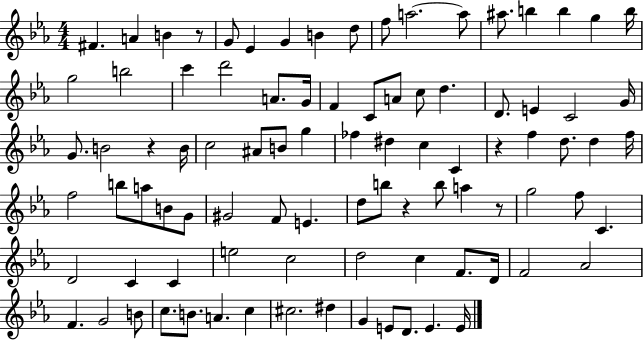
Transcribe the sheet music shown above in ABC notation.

X:1
T:
M:4/4
L:1/8
K:Eb
^F3 =A2 =B2 z | G E2 G2 =B2 d | f =a6- =a | ^a3/2 =b2 =b2 g2 =b/2 |
g4 =b4 | c'2 d'4 =A3/2 G/2 | F2 C =A c d3 | D3/2 =E2 C4 G/2 |
G3/2 =B4 z2 =B/2 | c4 ^A =B g2 | _f2 ^d2 c2 C2 | z2 f2 d3/2 d2 f/2 |
f4 =b =a =B G | ^G4 F =E3 | d =b z2 =b =a2 z | g4 f C3 |
D4 C2 C2 | =e4 c4 | d4 c2 F3/2 D/2 | F4 A4 |
F3 G4 =B | c3/2 =B3/2 =A3 c2 | ^c6 ^d2 | G2 =E D3/2 =E3 =E/2 |]